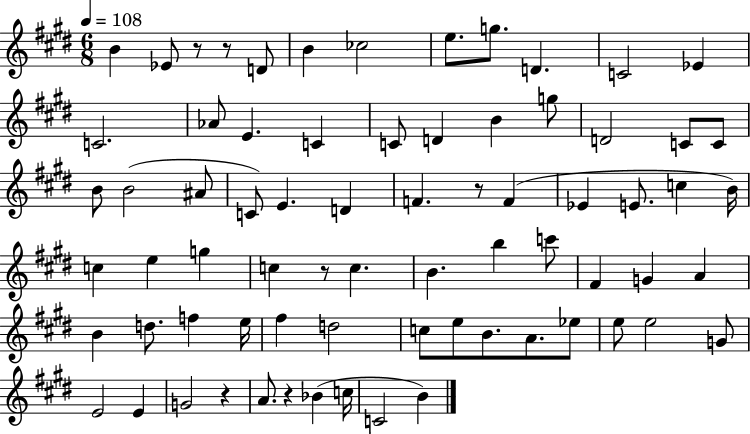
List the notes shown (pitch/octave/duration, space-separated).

B4/q Eb4/e R/e R/e D4/e B4/q Cb5/h E5/e. G5/e. D4/q. C4/h Eb4/q C4/h. Ab4/e E4/q. C4/q C4/e D4/q B4/q G5/e D4/h C4/e C4/e B4/e B4/h A#4/e C4/e E4/q. D4/q F4/q. R/e F4/q Eb4/q E4/e. C5/q B4/s C5/q E5/q G5/q C5/q R/e C5/q. B4/q. B5/q C6/e F#4/q G4/q A4/q B4/q D5/e. F5/q E5/s F#5/q D5/h C5/e E5/e B4/e. A4/e. Eb5/e E5/e E5/h G4/e E4/h E4/q G4/h R/q A4/e. R/q Bb4/q C5/s C4/h B4/q